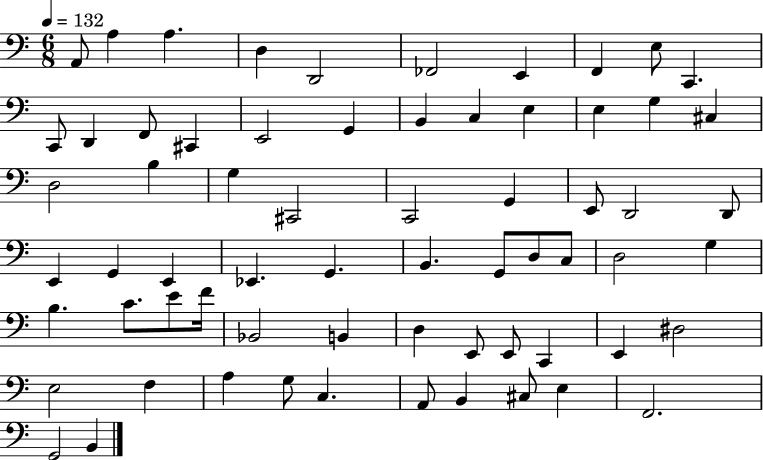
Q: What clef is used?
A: bass